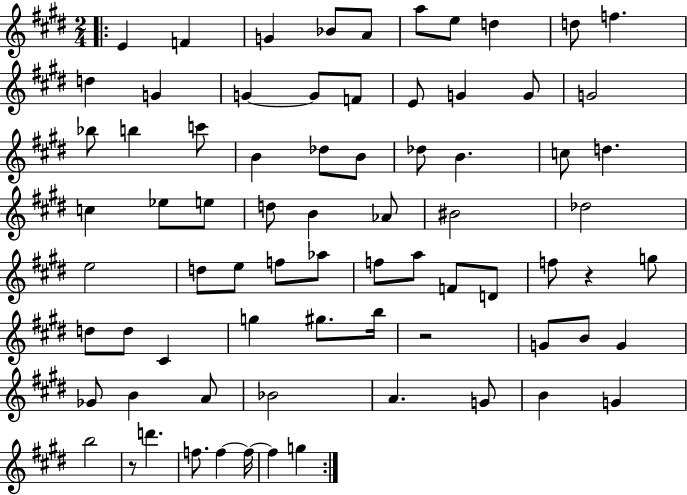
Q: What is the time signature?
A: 2/4